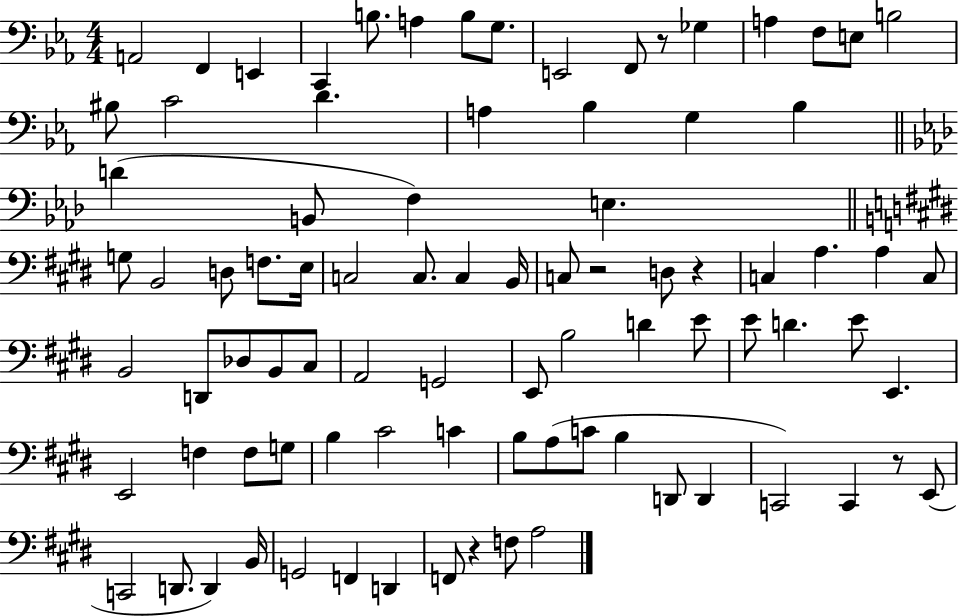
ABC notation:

X:1
T:
M:4/4
L:1/8
K:Eb clef=bass
=A,,4 F,,2 =E,,2 | C,,2 =B,3/2 =A,2 =B, G,3/2 | =E,,4 F,, z _G,2 | =A,2 F, =E, =B,4 |
^B, C4 D3 | =A,2 B,2 G,2 B,2 ||
K:Fm clef=bass
(=D2 =B,, F,2) =E,3 ||
K:E clef=bass
=G, B,,4 =D, =F,3/2 E,/2 | =C,4 =C,3/2 =C,2 B,,/2 | =C, z4 =D, z2 | =C,2 A,3 A,2 =C, |
B,,4 =D,, _D, B,, C, | A,,4 =G,,4 | E,, B,4 =D2 E | E =D3 E E,,3 |
E,,4 =F,2 =F, =G, | B,2 C4 =C2 | B, (A, =C B,2 =D,, =D,,2 | =C,,4) =C,,2 z (E,, |
=C,,4 =D,,3/2 =D,,2) B,,/2 | =G,,4 =F,,2 =D,,2 | =F,, z2 =F, A,4 |]